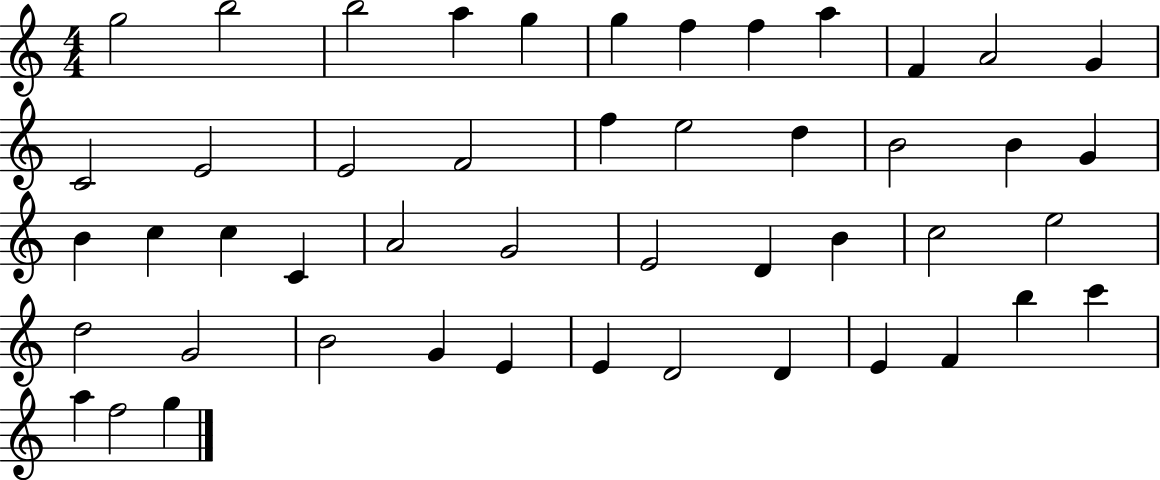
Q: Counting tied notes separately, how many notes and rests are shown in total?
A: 48